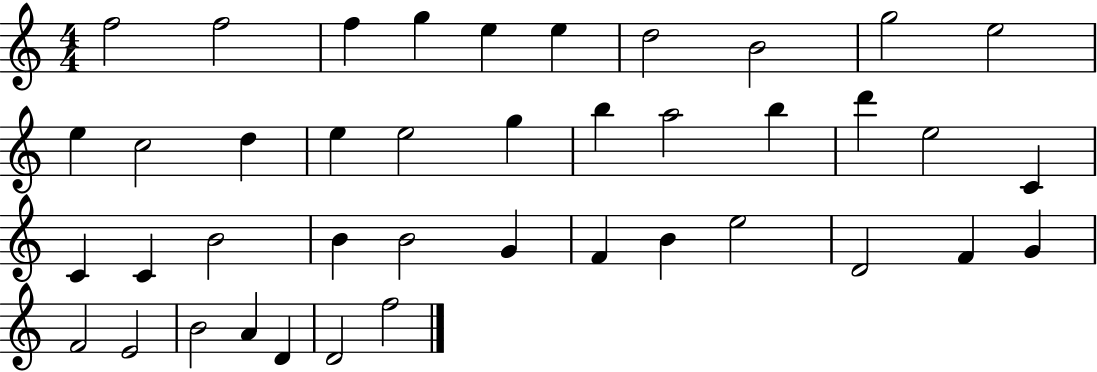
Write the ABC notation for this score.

X:1
T:
M:4/4
L:1/8
K:C
f4 f4 | f2 g2 e2 e2 | d4 B4 | g4 e4 |
e2 c4 d2 | e2 e4 g2 | b2 a4 b2 | d'2 e4 C2 |
C2 C2 B4 | B2 B4 G2 | F2 B2 e4 | D4 F2 G2 |
F4 E4 | B4 A2 D2 | D4 f4 |]